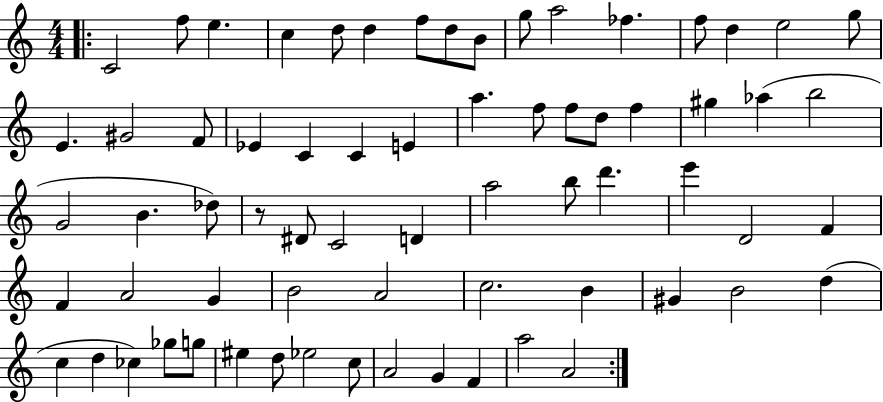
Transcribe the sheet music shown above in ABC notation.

X:1
T:
M:4/4
L:1/8
K:C
|: C4 f e3 | c2 d d2 f d B | g a4 _f3 | f d2 e4 g |
E3 ^G4 F | _E2 C2 C2 =E2 | a3 f f d f2 | ^g2 (_a2 b4 |
G4 B3 _d) | z ^D C4 =D2 | a4 b d'3 | e'2 D4 F2 |
F2 A4 G2 | B4 A4 | c6 B2 | ^G2 B4 (d2 |
c2 d2 _c2) _g =g | ^e2 d _e4 c | A4 G2 F2 | a4 A4 :|